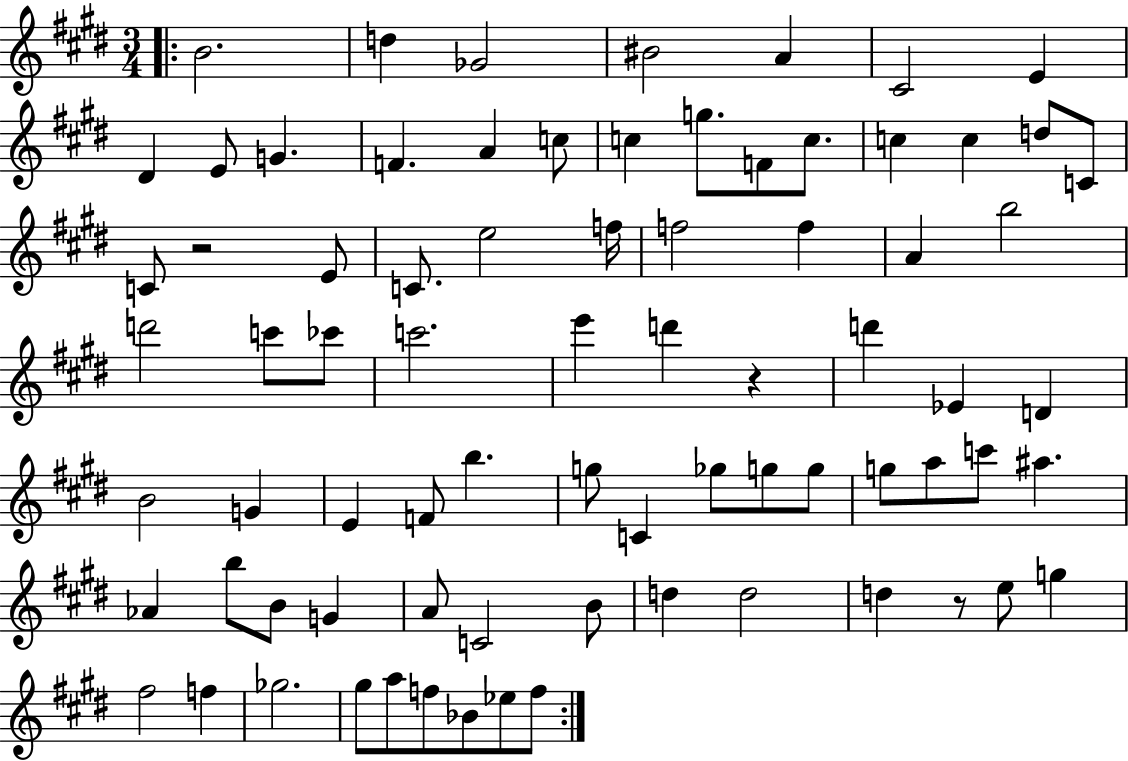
X:1
T:
M:3/4
L:1/8
K:E
|: B6 | =d2 _G4 | ^B4 A2 | C4 E2 |
D2 E =G3 | =F3 A2 =c | =c2 =g3/2 =F =c3/2 | =c2 =c2 =d =C |
=C z4 E | =C3/2 e4 =f/2 | =f4 =f2 | A2 b4 |
=d'4 =c' _c' | =c'6 | e'2 =d'2 z2 | =d'2 _E2 =D2 |
B4 =G2 | E2 =F b3 | =g =C2 _g =g =g | =g a =c' ^a3 |
_A2 b B =G2 | A =C4 B | =d2 =d4 | =d2 z e =g2 |
f4 =f2 | _g6 | g a =f _B _e =f :|